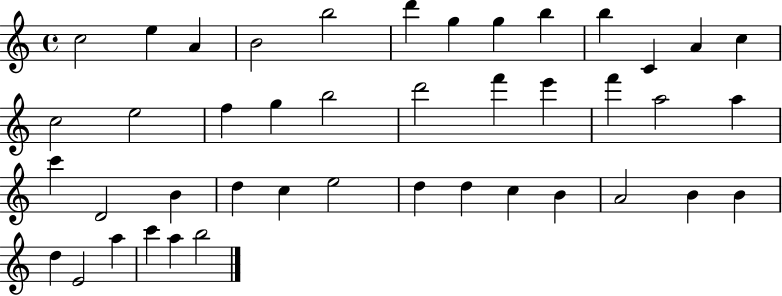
X:1
T:
M:C
L:1/8
K:C
c4 e2 A2 | B4 b4 | d'2 g2 g2 b2 | b2 C2 A2 c2 |
c4 e4 | f2 g2 b4 | d'4 f'2 e'2 | f'2 a4 a2 |
c'2 D4 B2 | d2 c2 e4 | d2 d2 c2 B2 | A4 B2 B2 |
d2 E4 a2 | c'2 a2 b4 |]